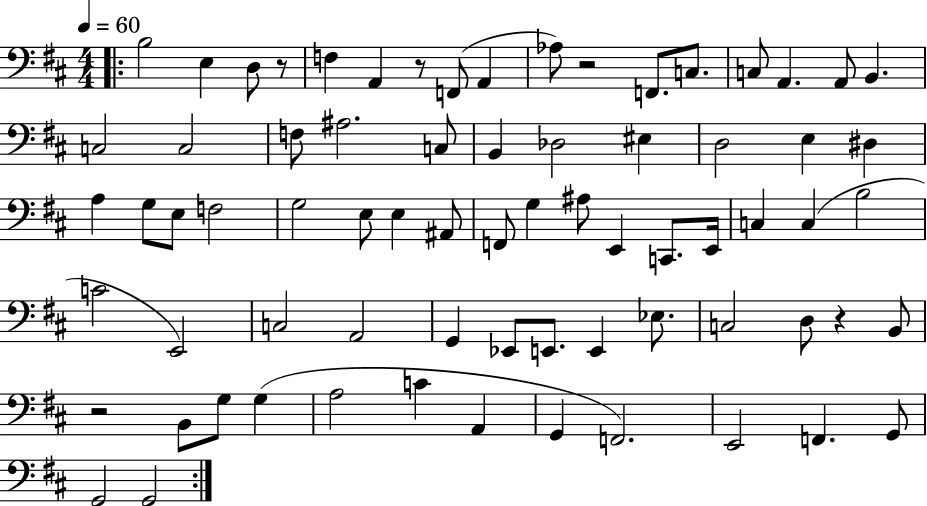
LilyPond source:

{
  \clef bass
  \numericTimeSignature
  \time 4/4
  \key d \major
  \tempo 4 = 60
  \repeat volta 2 { \bar ".|:" b2 e4 d8 r8 | f4 a,4 r8 f,8( a,4 | aes8) r2 f,8. c8. | c8 a,4. a,8 b,4. | \break c2 c2 | f8 ais2. c8 | b,4 des2 eis4 | d2 e4 dis4 | \break a4 g8 e8 f2 | g2 e8 e4 ais,8 | f,8 g4 ais8 e,4 c,8. e,16 | c4 c4( b2 | \break c'2 e,2) | c2 a,2 | g,4 ees,8 e,8. e,4 ees8. | c2 d8 r4 b,8 | \break r2 b,8 g8 g4( | a2 c'4 a,4 | g,4 f,2.) | e,2 f,4. g,8 | \break g,2 g,2 | }
}